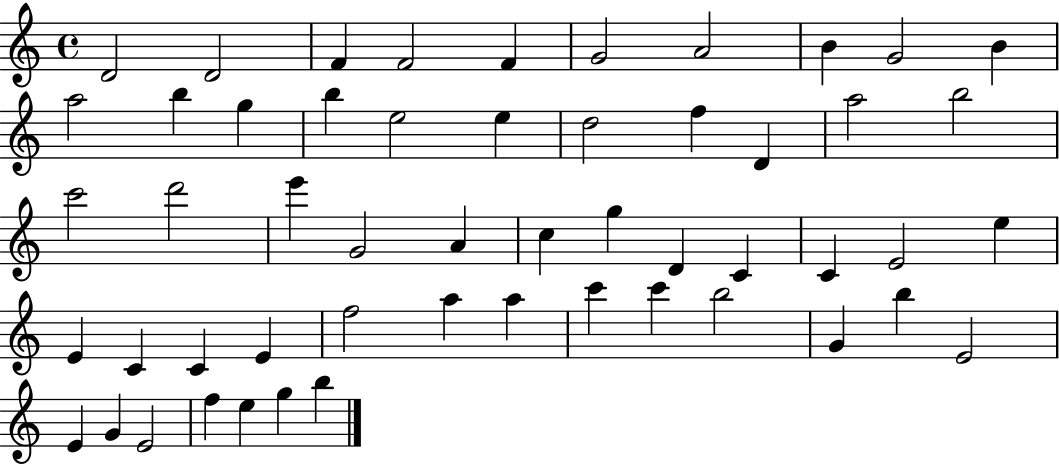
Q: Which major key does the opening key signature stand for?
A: C major